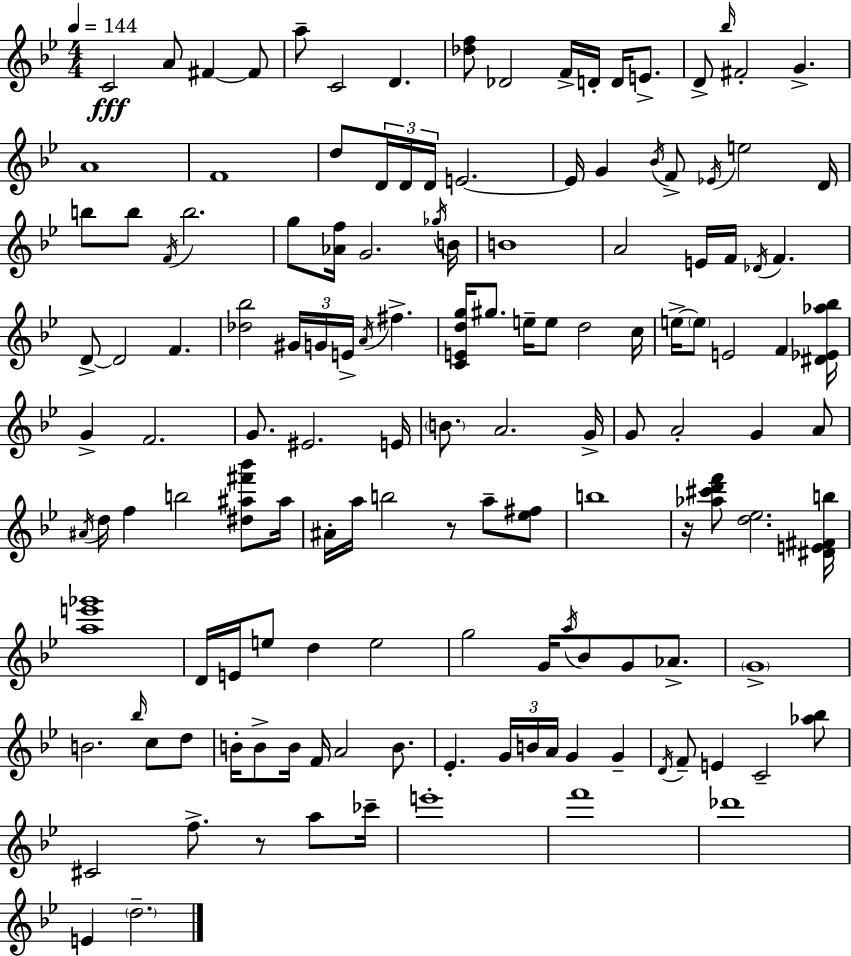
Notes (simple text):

C4/h A4/e F#4/q F#4/e A5/e C4/h D4/q. [Db5,F5]/e Db4/h F4/s D4/s D4/s E4/e. D4/e {Bb5/s} F#4/h G4/q. A4/w F4/w D5/e 3(D4/s D4/s D4/s) E4/h. E4/s G4/q {Bb4/s} F4/e {Eb4/s} E5/h D4/s B5/e B5/e {F4/s} B5/h. G5/e [Ab4,F5]/s G4/h. {Gb5/s} B4/s B4/w A4/h E4/s F4/s {Db4/s} F4/q. D4/e D4/h F4/q. [Db5,Bb5]/h 3(G#4/s G4/s E4/s) {A4/s} F#5/q. [C4,E4,D5,G5]/s G#5/e. E5/s E5/e D5/h C5/s E5/s E5/e E4/h F4/q [D#4,Eb4,Ab5,Bb5]/s G4/q F4/h. G4/e. E#4/h. E4/s B4/e. A4/h. G4/s G4/e A4/h G4/q A4/e {A#4/s} D5/s F5/q B5/h [D#5,A#5,F#6,Bb6]/e A#5/s A#4/s A5/s B5/h R/e A5/e [Eb5,F#5]/e B5/w R/s [Ab5,C#6,D6,F6]/e [D5,Eb5]/h. [D#4,E4,F#4,B5]/s [A5,E6,Gb6]/w D4/s E4/s E5/e D5/q E5/h G5/h G4/s {A5/s} Bb4/e G4/e Ab4/e. G4/w B4/h. {Bb5/s} C5/e D5/e B4/s B4/e B4/s F4/s A4/h B4/e. Eb4/q. 3(G4/s B4/s A4/s) G4/q G4/q {D4/s} F4/e E4/q C4/h [Ab5,Bb5]/e C#4/h F5/e. R/e A5/e Cb6/s E6/w F6/w Db6/w E4/q D5/h.